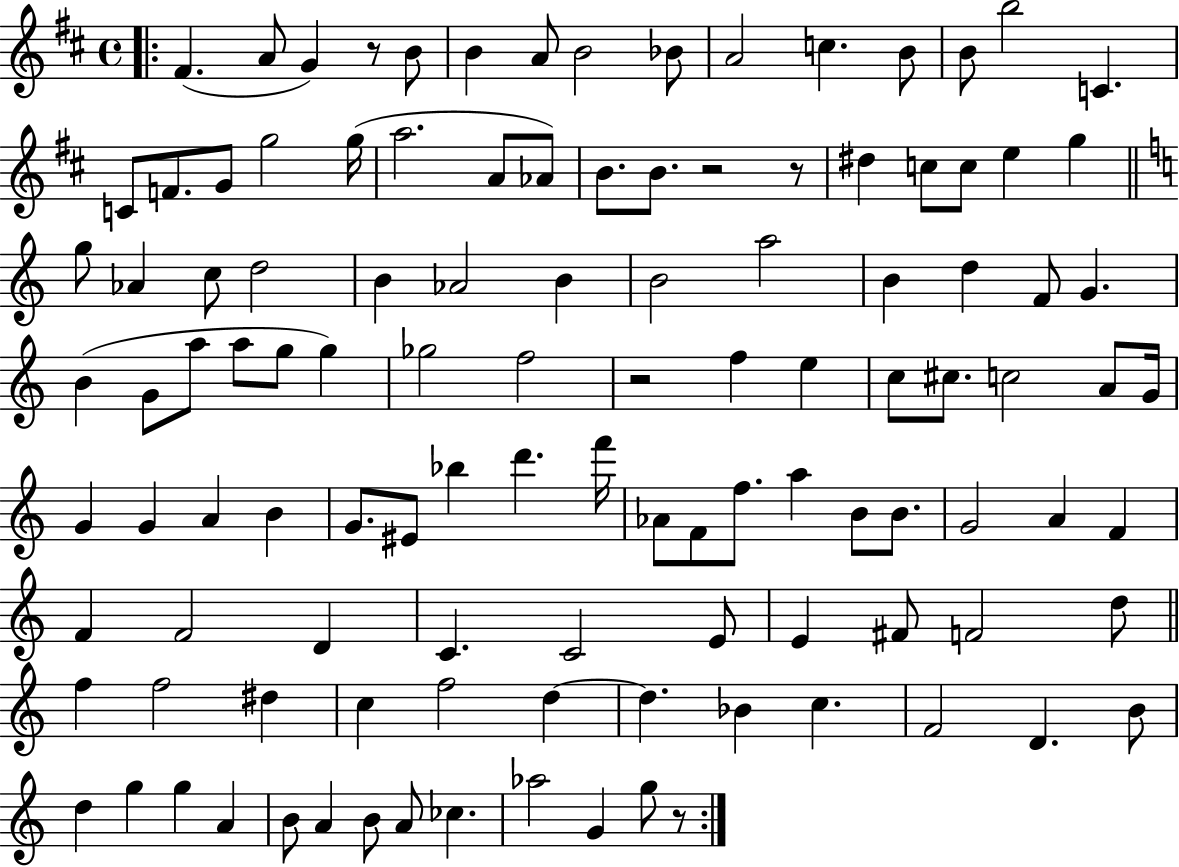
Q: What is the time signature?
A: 4/4